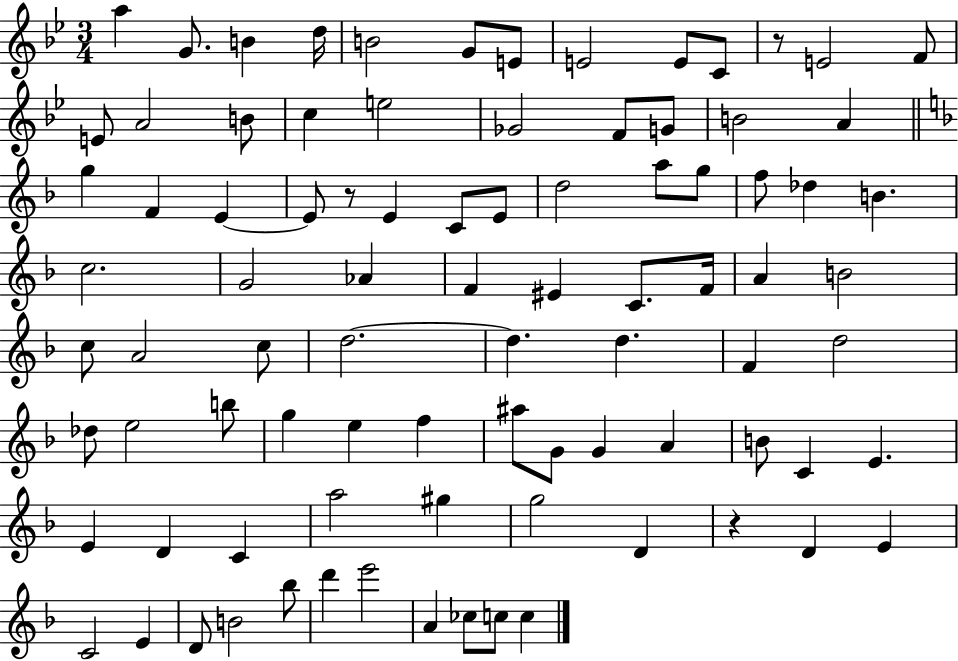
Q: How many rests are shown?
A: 3